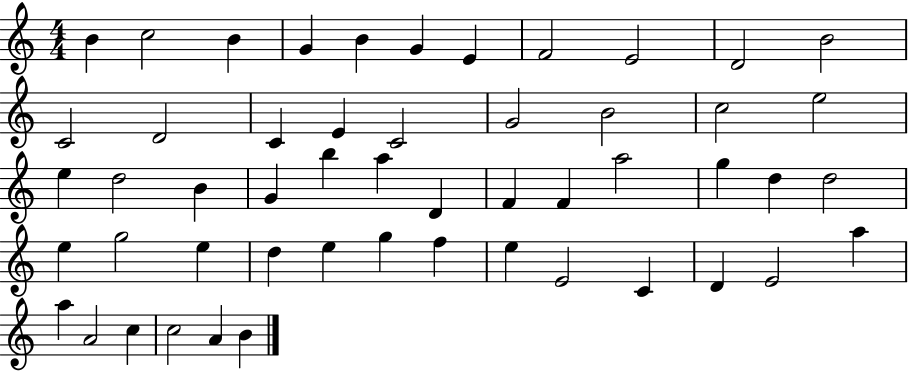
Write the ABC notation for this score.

X:1
T:
M:4/4
L:1/8
K:C
B2 c4 B2 | G2 B2 G2 E2 | F4 E4 | D4 B4 |
C4 D4 | C2 E2 C4 | G4 B4 | c4 e4 |
e2 d4 B2 | G2 b2 a2 D2 | F2 F2 a4 | g2 d2 d4 |
e2 g4 e2 | d2 e2 g2 f2 | e2 E4 C2 | D2 E4 a2 |
a2 A4 c2 | c4 A2 B2 |]